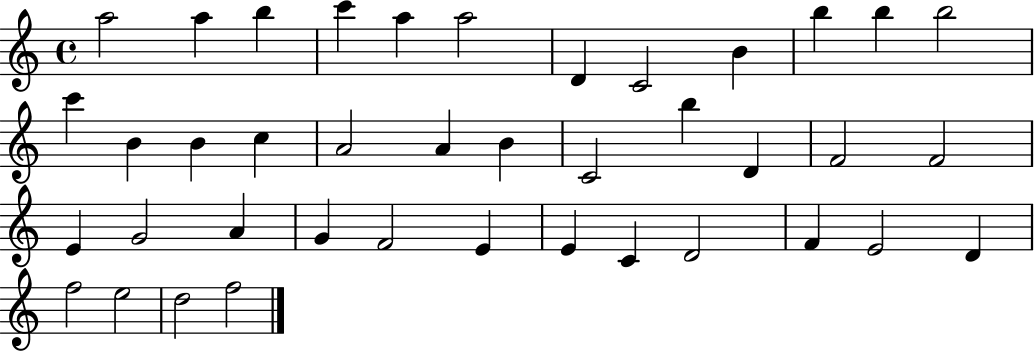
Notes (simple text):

A5/h A5/q B5/q C6/q A5/q A5/h D4/q C4/h B4/q B5/q B5/q B5/h C6/q B4/q B4/q C5/q A4/h A4/q B4/q C4/h B5/q D4/q F4/h F4/h E4/q G4/h A4/q G4/q F4/h E4/q E4/q C4/q D4/h F4/q E4/h D4/q F5/h E5/h D5/h F5/h